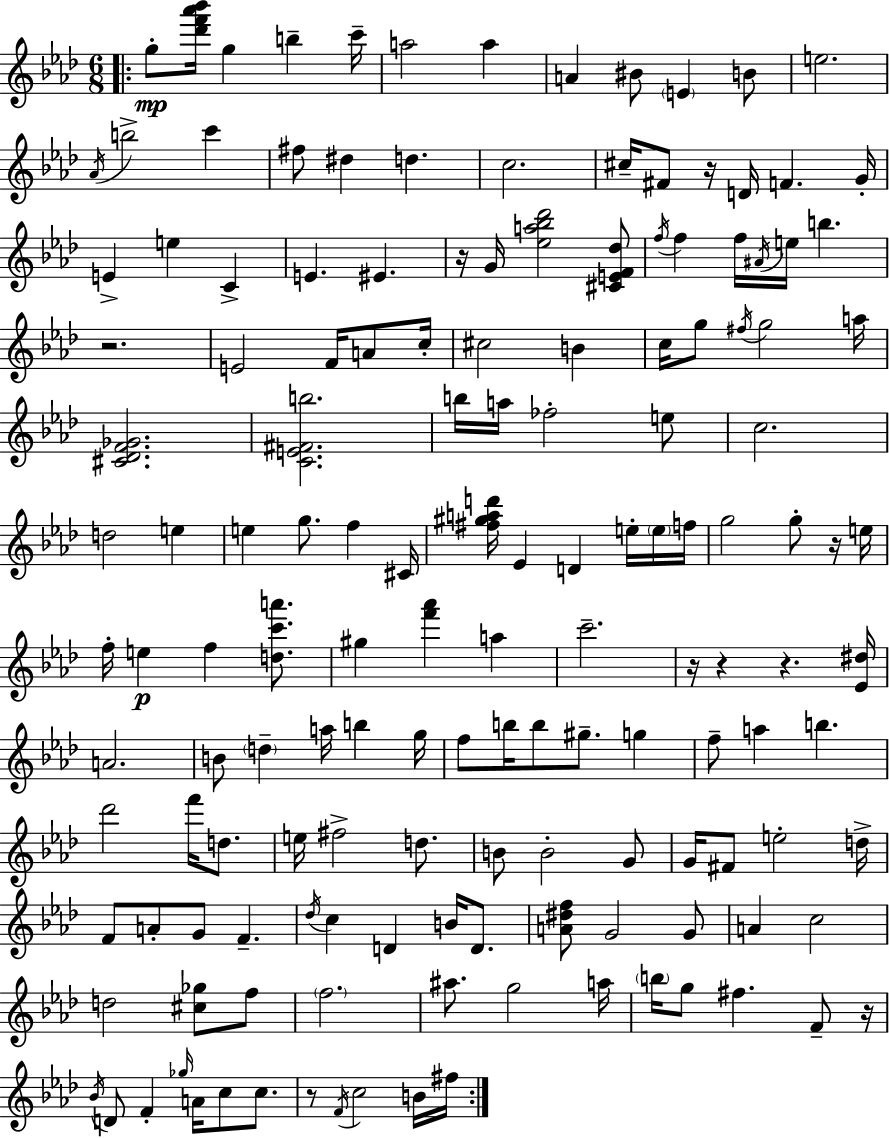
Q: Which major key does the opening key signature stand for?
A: Ab major